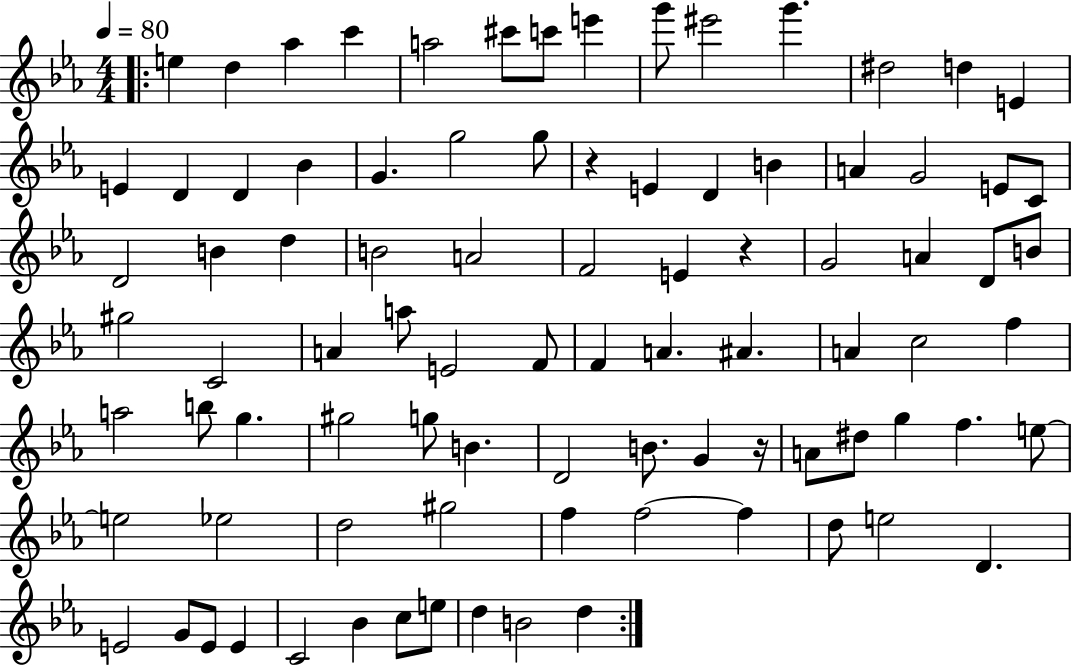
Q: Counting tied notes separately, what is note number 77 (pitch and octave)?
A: G4